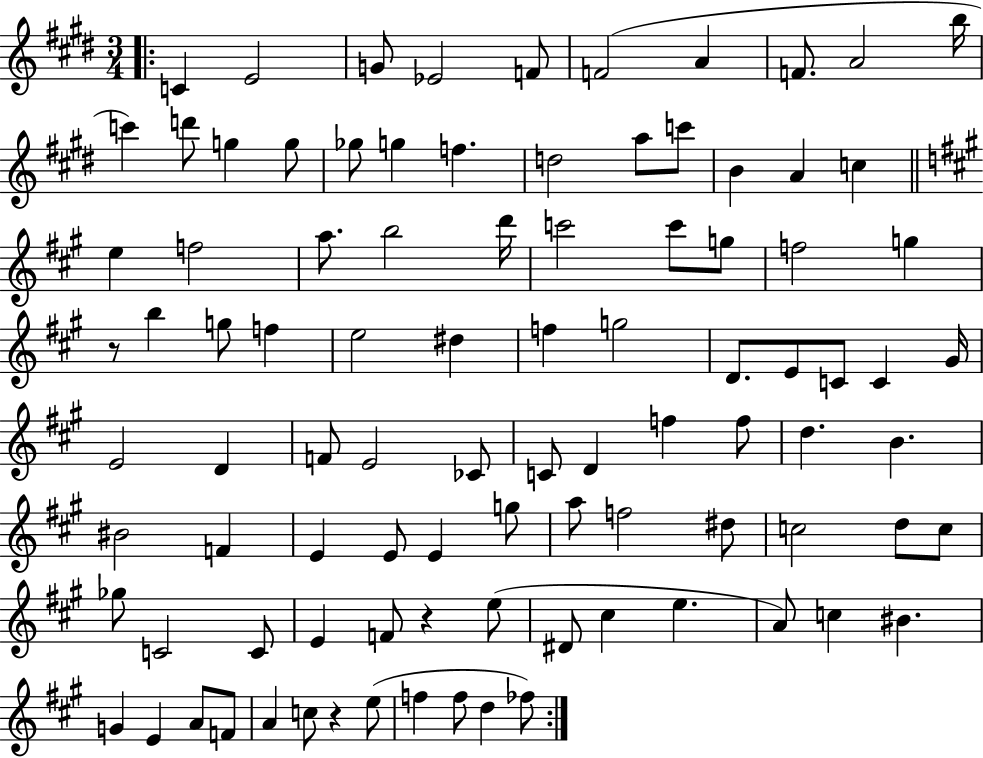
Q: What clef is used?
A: treble